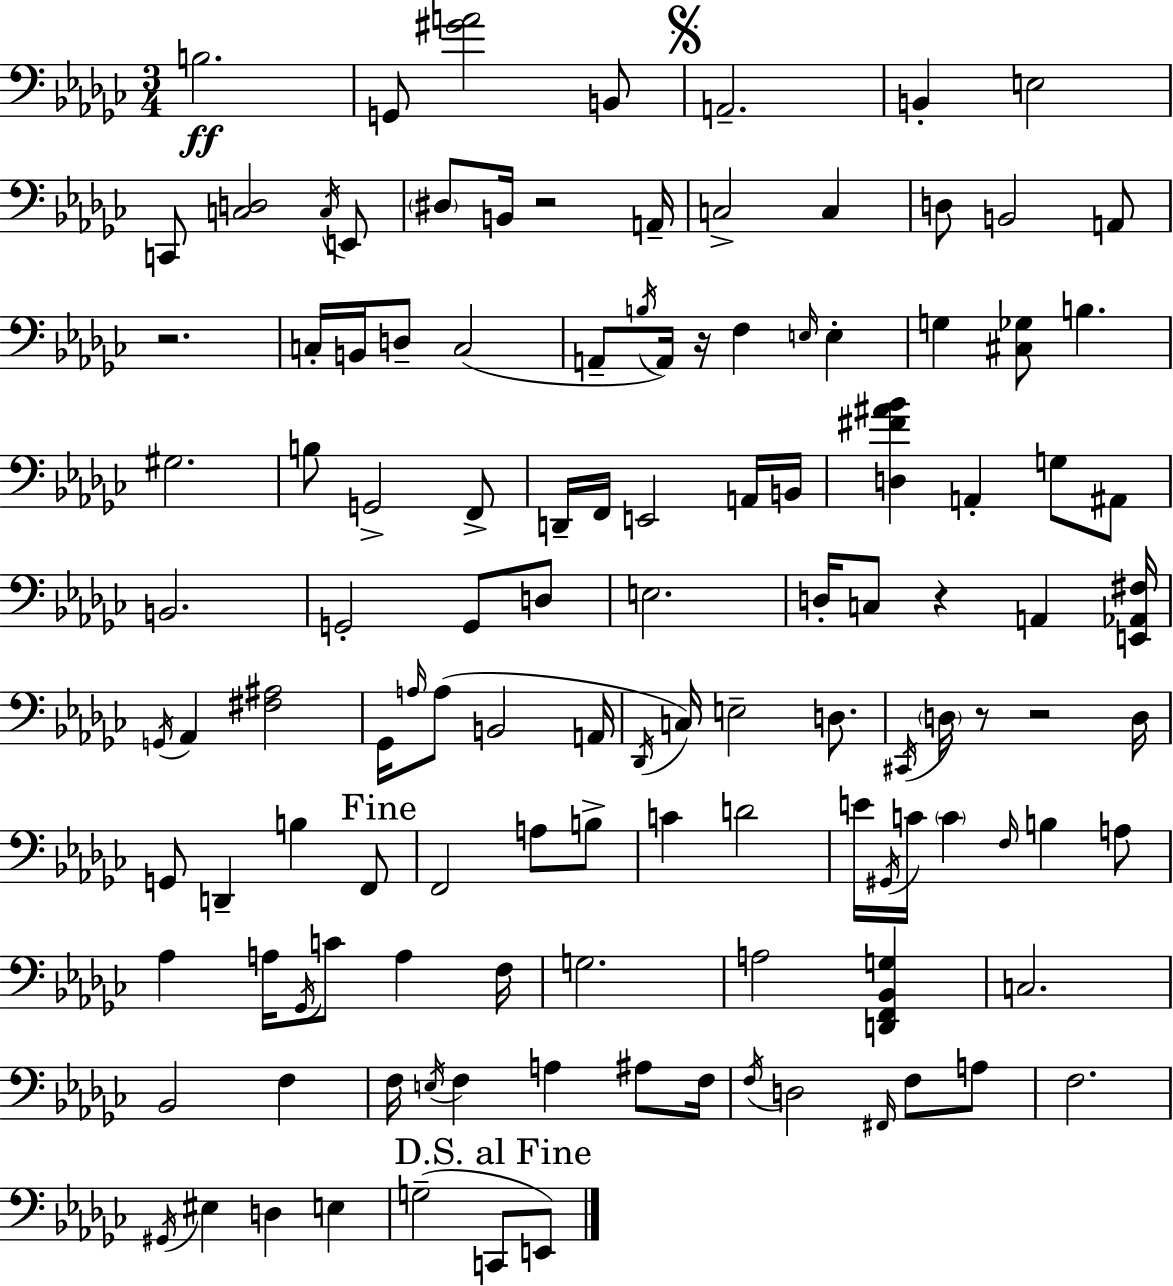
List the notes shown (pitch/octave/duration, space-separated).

B3/h. G2/e [G#4,A4]/h B2/e A2/h. B2/q E3/h C2/e [C3,D3]/h {C3/s} E2/e D#3/e B2/s R/h A2/s C3/h C3/q D3/e B2/h A2/e R/h. C3/s B2/s D3/e C3/h A2/e {B3/s} A2/s R/s F3/q {E3/s} E3/q G3/q [C#3,Gb3]/e B3/q. G#3/h. B3/e G2/h F2/e D2/s F2/s E2/h A2/s B2/s [D3,F#4,A#4,Bb4]/q A2/q G3/e A#2/e B2/h. G2/h G2/e D3/e E3/h. D3/s C3/e R/q A2/q [E2,Ab2,F#3]/s {G2/s} Ab2/q [F#3,A#3]/h Gb2/s {A3/s} A3/e B2/h A2/s {Db2/s} C3/s E3/h D3/e. {C#2/s} D3/s R/e R/h D3/s G2/e D2/q B3/q F2/e F2/h A3/e B3/e C4/q D4/h E4/s {G#2/s} C4/s C4/q {F3/s} B3/q A3/e Ab3/q A3/s {Gb2/s} C4/e A3/q F3/s G3/h. A3/h [D2,F2,Bb2,G3]/q C3/h. Bb2/h F3/q F3/s {E3/s} F3/q A3/q A#3/e F3/s {F3/s} D3/h {F#2/s} F3/e A3/e F3/h. {G#2/s} E#3/q D3/q E3/q G3/h C2/e E2/e